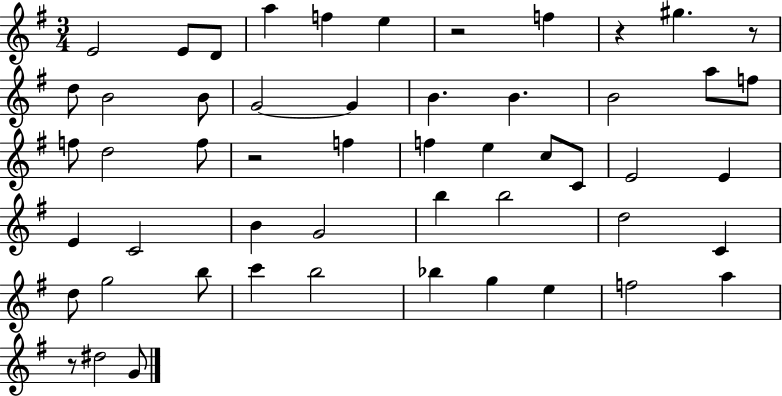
{
  \clef treble
  \numericTimeSignature
  \time 3/4
  \key g \major
  e'2 e'8 d'8 | a''4 f''4 e''4 | r2 f''4 | r4 gis''4. r8 | \break d''8 b'2 b'8 | g'2~ g'4 | b'4. b'4. | b'2 a''8 f''8 | \break f''8 d''2 f''8 | r2 f''4 | f''4 e''4 c''8 c'8 | e'2 e'4 | \break e'4 c'2 | b'4 g'2 | b''4 b''2 | d''2 c'4 | \break d''8 g''2 b''8 | c'''4 b''2 | bes''4 g''4 e''4 | f''2 a''4 | \break r8 dis''2 g'8 | \bar "|."
}